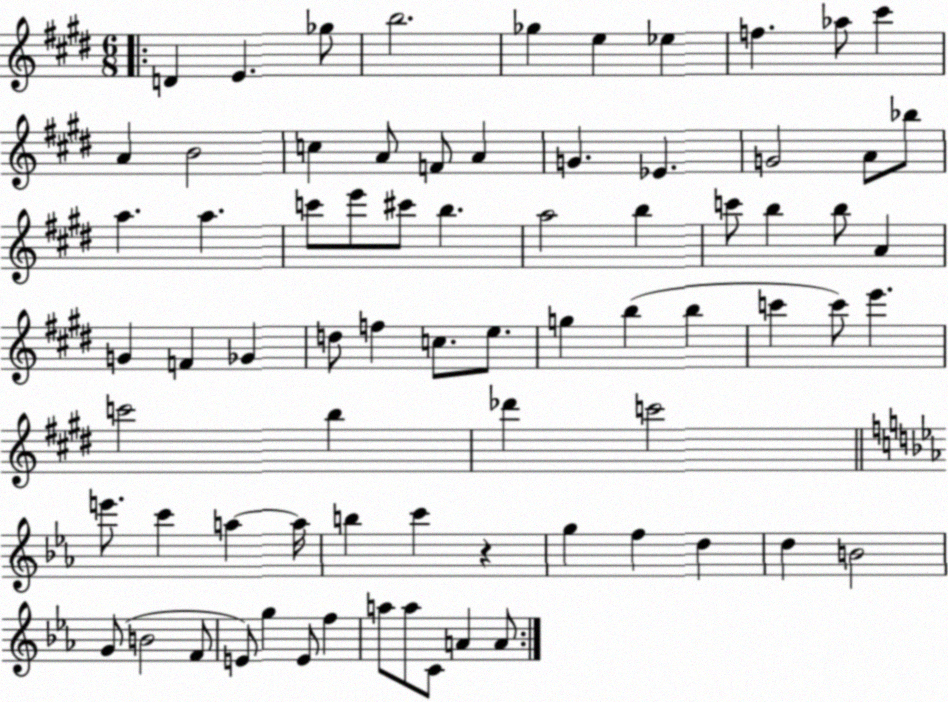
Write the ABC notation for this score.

X:1
T:
M:6/8
L:1/8
K:E
|: =D2 E3 _g | b6 | _g2 e2 _e2 | =f3 _a c'2 |
A2 B4 | =c2 A =F A2 | =G3 _E3 | =G4 A _b |
a3 a3 | =c' e' ^c' b3 | a4 b2 | =c' b2 b A2 |
=G2 =F2 _G2 | =d =f2 =c3/2 e3/2 | =g2 (b2 b2 | =c'2 =c') e'3 |
=c'4 b2 | _d'2 =c'4 ||
K:Cm
=e'3/2 c'2 =a2- =a/2 | =b2 c'2 z2 | g2 f2 d2 | d2 =B4 |
(G =B4 F | =E) g2 =E f2 | =a =a C =A2 =A :|